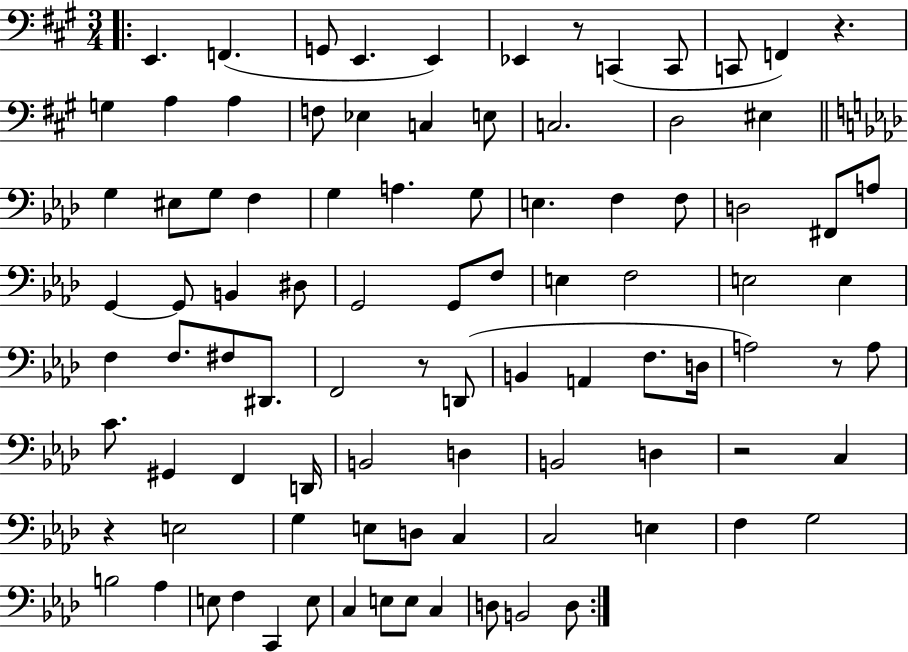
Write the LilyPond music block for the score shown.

{
  \clef bass
  \numericTimeSignature
  \time 3/4
  \key a \major
  \repeat volta 2 { \bar ".|:" e,4. f,4.( | g,8 e,4. e,4) | ees,4 r8 c,4( c,8 | c,8 f,4) r4. | \break g4 a4 a4 | f8 ees4 c4 e8 | c2. | d2 eis4 | \break \bar "||" \break \key f \minor g4 eis8 g8 f4 | g4 a4. g8 | e4. f4 f8 | d2 fis,8 a8 | \break g,4~ g,8 b,4 dis8 | g,2 g,8 f8 | e4 f2 | e2 e4 | \break f4 f8. fis8 dis,8. | f,2 r8 d,8( | b,4 a,4 f8. d16 | a2) r8 a8 | \break c'8. gis,4 f,4 d,16 | b,2 d4 | b,2 d4 | r2 c4 | \break r4 e2 | g4 e8 d8 c4 | c2 e4 | f4 g2 | \break b2 aes4 | e8 f4 c,4 e8 | c4 e8 e8 c4 | d8 b,2 d8 | \break }
}